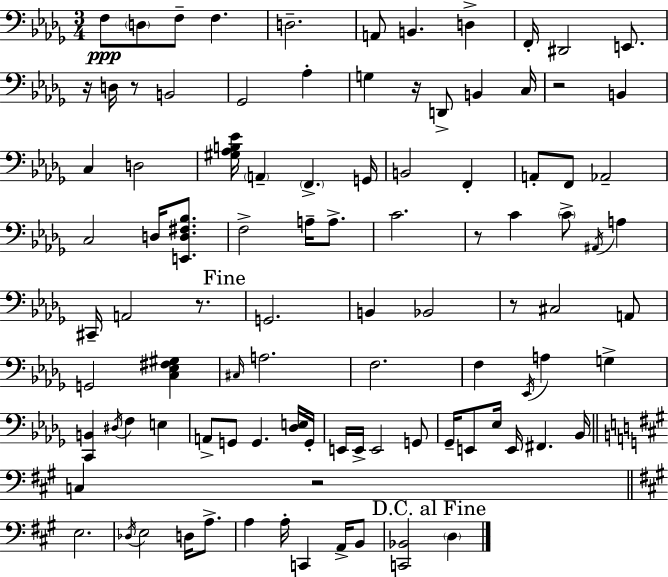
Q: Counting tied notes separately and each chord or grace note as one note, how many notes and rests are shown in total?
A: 98